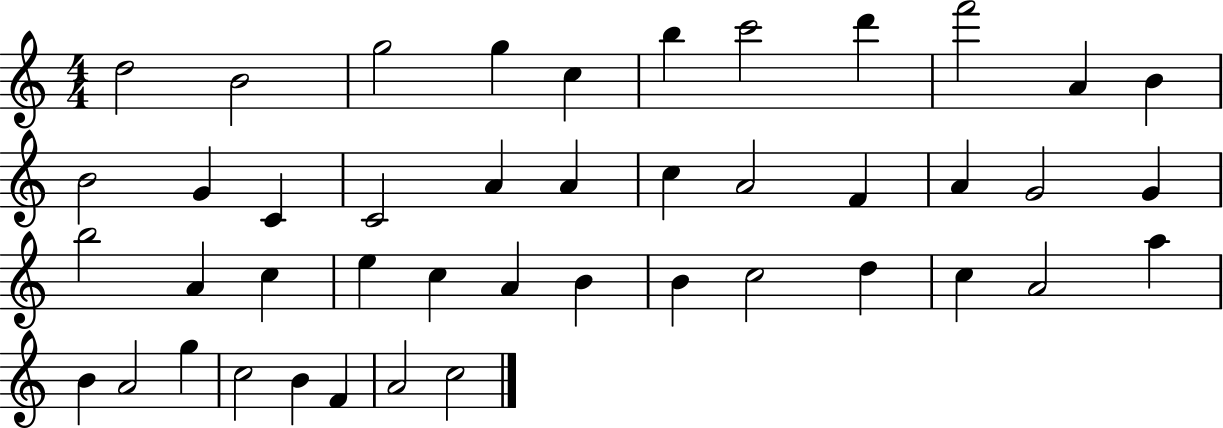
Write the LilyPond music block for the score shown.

{
  \clef treble
  \numericTimeSignature
  \time 4/4
  \key c \major
  d''2 b'2 | g''2 g''4 c''4 | b''4 c'''2 d'''4 | f'''2 a'4 b'4 | \break b'2 g'4 c'4 | c'2 a'4 a'4 | c''4 a'2 f'4 | a'4 g'2 g'4 | \break b''2 a'4 c''4 | e''4 c''4 a'4 b'4 | b'4 c''2 d''4 | c''4 a'2 a''4 | \break b'4 a'2 g''4 | c''2 b'4 f'4 | a'2 c''2 | \bar "|."
}